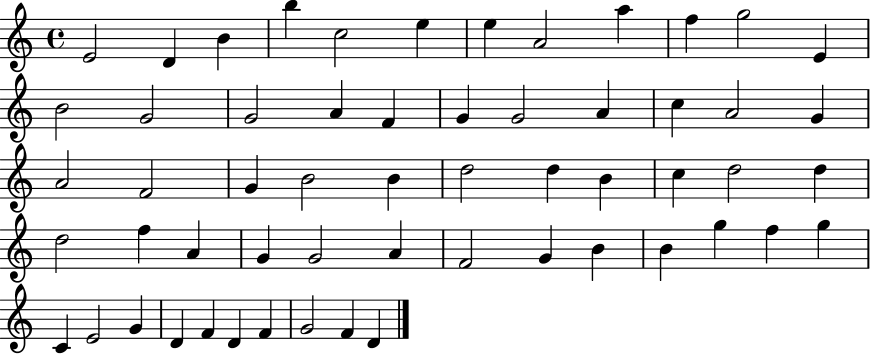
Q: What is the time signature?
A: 4/4